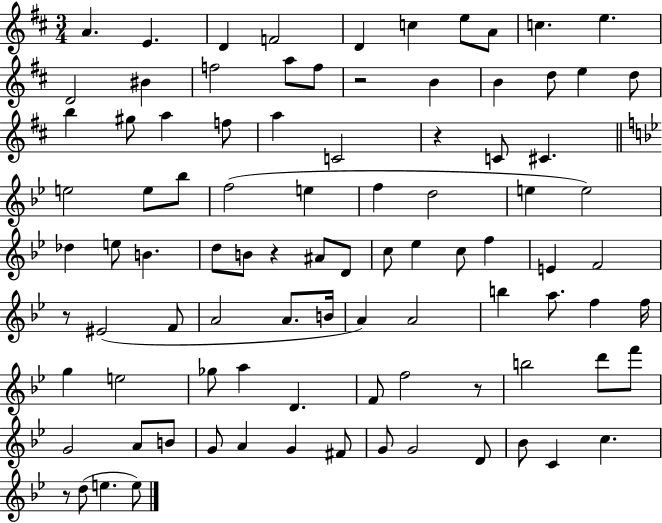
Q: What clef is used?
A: treble